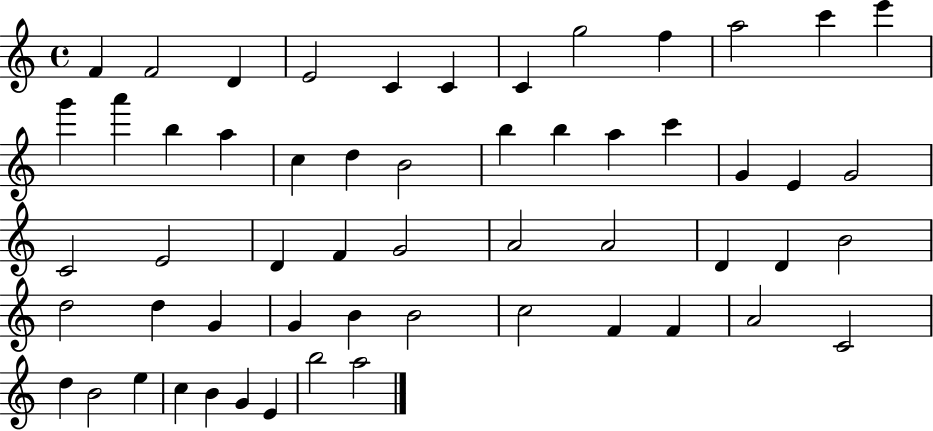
{
  \clef treble
  \time 4/4
  \defaultTimeSignature
  \key c \major
  f'4 f'2 d'4 | e'2 c'4 c'4 | c'4 g''2 f''4 | a''2 c'''4 e'''4 | \break g'''4 a'''4 b''4 a''4 | c''4 d''4 b'2 | b''4 b''4 a''4 c'''4 | g'4 e'4 g'2 | \break c'2 e'2 | d'4 f'4 g'2 | a'2 a'2 | d'4 d'4 b'2 | \break d''2 d''4 g'4 | g'4 b'4 b'2 | c''2 f'4 f'4 | a'2 c'2 | \break d''4 b'2 e''4 | c''4 b'4 g'4 e'4 | b''2 a''2 | \bar "|."
}